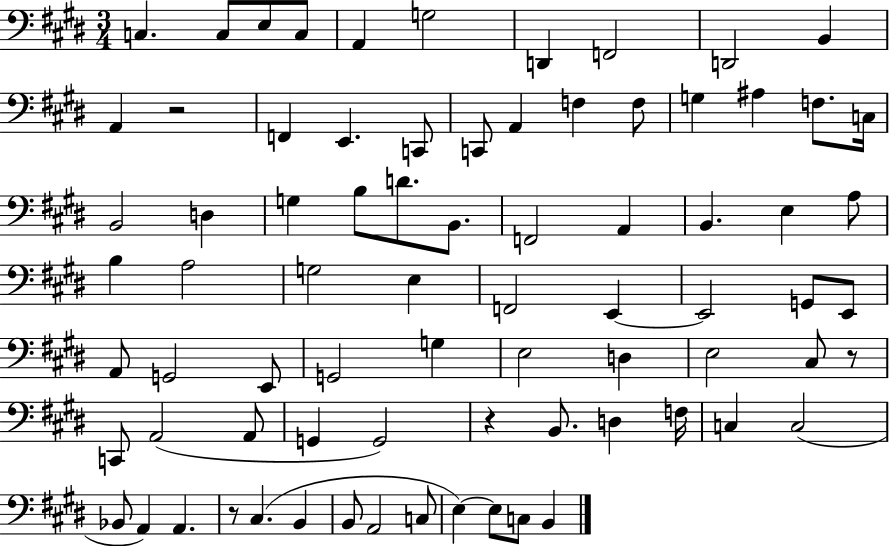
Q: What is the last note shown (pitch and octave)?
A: B2